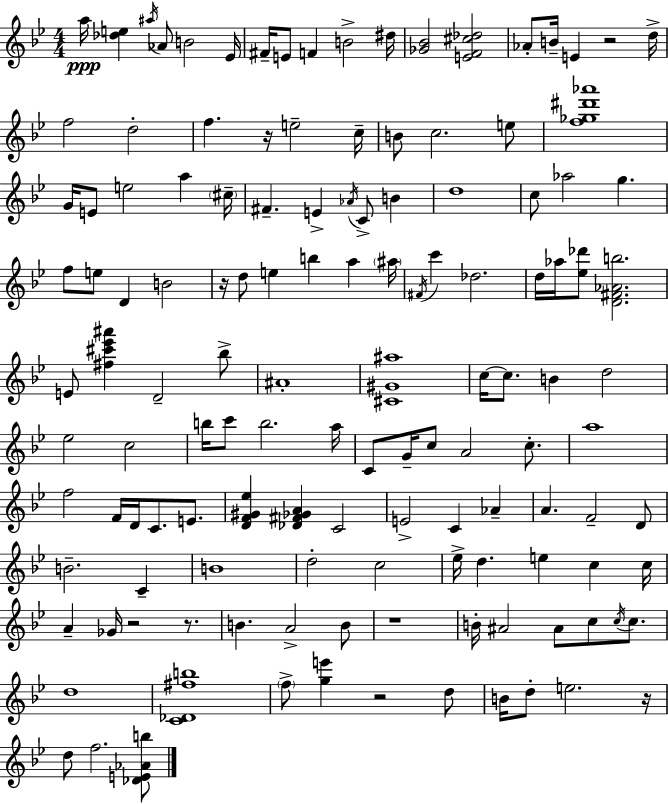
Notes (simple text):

A5/s [Db5,E5]/q {A#5/s} Ab4/e B4/h Eb4/s F#4/s E4/e F4/q B4/h D#5/s [Gb4,Bb4]/h [E4,F4,C#5,Db5]/h Ab4/e B4/s E4/q R/h D5/s F5/h D5/h F5/q. R/s E5/h C5/s B4/e C5/h. E5/e [F5,Gb5,D#6,Ab6]/w G4/s E4/e E5/h A5/q C#5/s F#4/q. E4/q {Ab4/s} C4/e B4/q D5/w C5/e Ab5/h G5/q. F5/e E5/e D4/q B4/h R/s D5/e E5/q B5/q A5/q A#5/s {F#4/s} C6/q Db5/h. D5/s Ab5/s [Eb5,Db6]/e [D4,F#4,Ab4,B5]/h. E4/e [F#5,C#6,Eb6,A#6]/q D4/h Bb5/e A#4/w [C#4,G#4,A#5]/w C5/s C5/e. B4/q D5/h Eb5/h C5/h B5/s C6/e B5/h. A5/s C4/e G4/s C5/e A4/h C5/e. A5/w F5/h F4/s D4/s C4/e. E4/e. [D4,F4,G#4,Eb5]/q [Db4,F#4,Gb4,A4]/q C4/h E4/h C4/q Ab4/q A4/q. F4/h D4/e B4/h. C4/q B4/w D5/h C5/h Eb5/s D5/q. E5/q C5/q C5/s A4/q Gb4/s R/h R/e. B4/q. A4/h B4/e R/w B4/s A#4/h A#4/e C5/e {C5/s} C5/e. D5/w [C4,Db4,F#5,B5]/w F5/e [G5,E6]/q R/h D5/e B4/s D5/e E5/h. R/s D5/e F5/h. [Db4,E4,Ab4,B5]/e